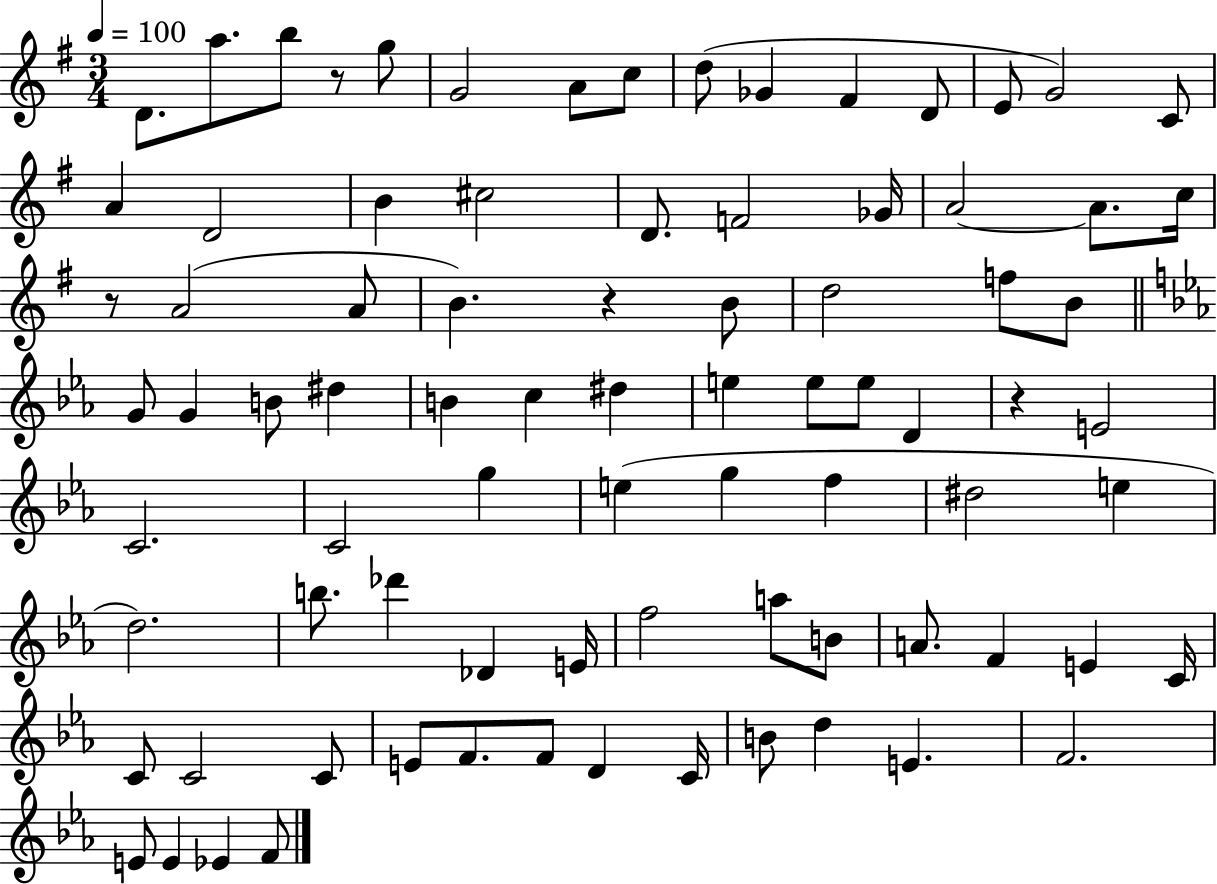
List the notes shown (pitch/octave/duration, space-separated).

D4/e. A5/e. B5/e R/e G5/e G4/h A4/e C5/e D5/e Gb4/q F#4/q D4/e E4/e G4/h C4/e A4/q D4/h B4/q C#5/h D4/e. F4/h Gb4/s A4/h A4/e. C5/s R/e A4/h A4/e B4/q. R/q B4/e D5/h F5/e B4/e G4/e G4/q B4/e D#5/q B4/q C5/q D#5/q E5/q E5/e E5/e D4/q R/q E4/h C4/h. C4/h G5/q E5/q G5/q F5/q D#5/h E5/q D5/h. B5/e. Db6/q Db4/q E4/s F5/h A5/e B4/e A4/e. F4/q E4/q C4/s C4/e C4/h C4/e E4/e F4/e. F4/e D4/q C4/s B4/e D5/q E4/q. F4/h. E4/e E4/q Eb4/q F4/e